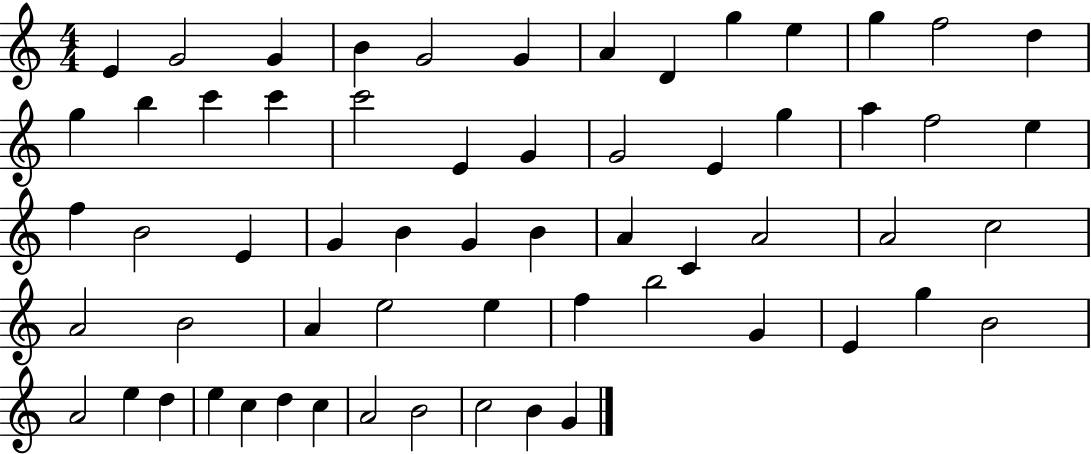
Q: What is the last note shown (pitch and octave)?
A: G4